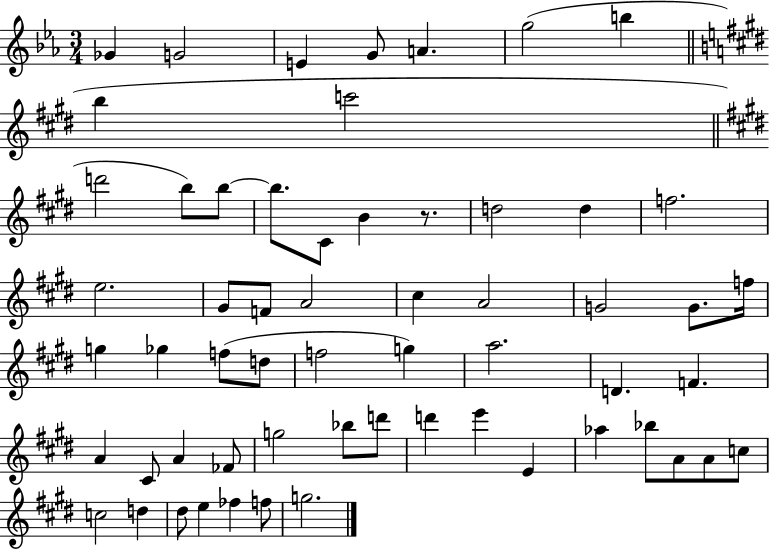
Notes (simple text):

Gb4/q G4/h E4/q G4/e A4/q. G5/h B5/q B5/q C6/h D6/h B5/e B5/e B5/e. C#4/e B4/q R/e. D5/h D5/q F5/h. E5/h. G#4/e F4/e A4/h C#5/q A4/h G4/h G4/e. F5/s G5/q Gb5/q F5/e D5/e F5/h G5/q A5/h. D4/q. F4/q. A4/q C#4/e A4/q Fb4/e G5/h Bb5/e D6/e D6/q E6/q E4/q Ab5/q Bb5/e A4/e A4/e C5/e C5/h D5/q D#5/e E5/q Fb5/q F5/e G5/h.